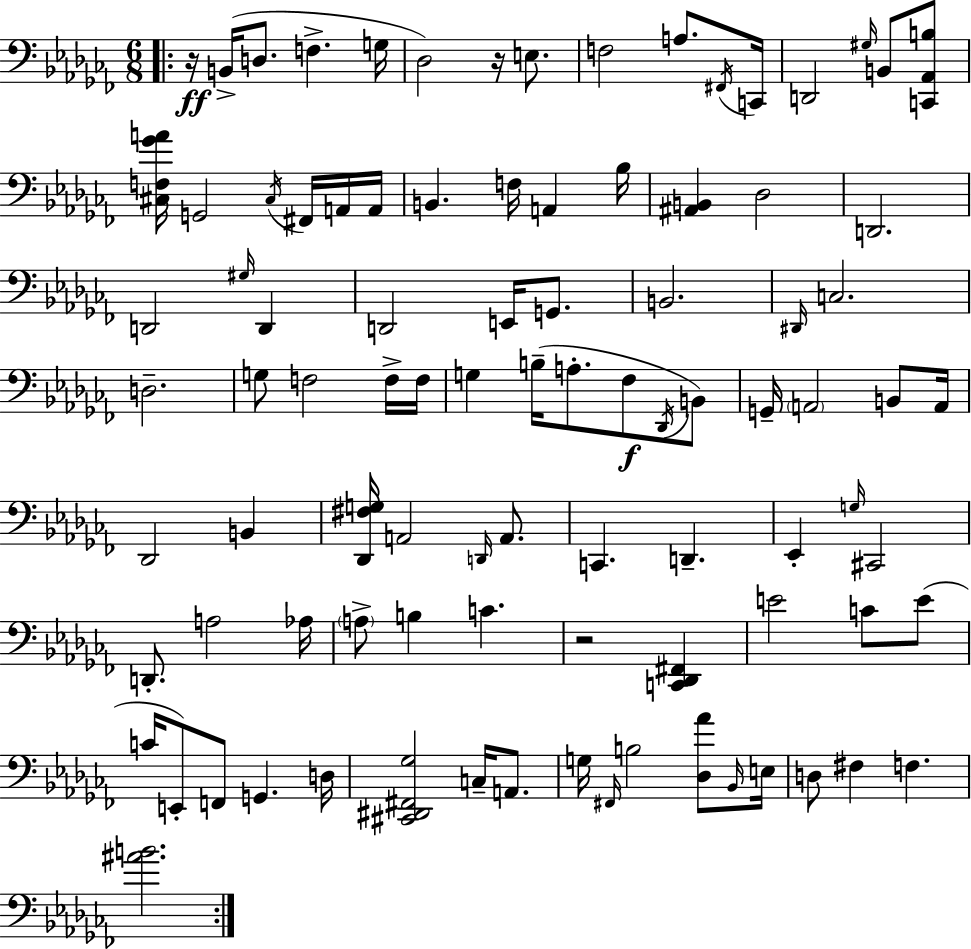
X:1
T:
M:6/8
L:1/8
K:Abm clef=bass
|: !ff!z/2 (!accent!=B,,/2 =D,3/2 !accent!=F,3 =G,/2 | D,4) z/2 =E,3/2 | =F,4 =A,3/2 {/^F,,/2} =C,,/2 | =D,,4 {^G,/2} =B,, [=C,,A,,=B,] |
[^C,=F,G=A]/2 =G,,4 {/^C,/2} ^F,,/2 =A,,/2 =A,,/2 | =B,,3 =F,/2 =A,,2 _B,/2 | [^A,,=B,,]2 D,4 | =D,,6 |
=D,,4 {^G,/2} =D,,2 | =D,,4 =E,,/2 =G,,3/2 | =B,,6 | {^D,,/2} =C,6 |
!tenuto!=D,6 | =G, =F,4 !accent!=F,/2 =F,/2 | =G,2 (!tenuto!=B,/2 .=A,3/2 !f!F, {/D,,/2} =B,,) | !tenuto!=G,,/2 =A,,4 =B,, =A,,/2 |
D,,4 =B,,2 | [D,,^F,=G,]/2 =A,,4 {=D,,/2} =A,,3/2 | =C,,3 !tenuto!=D,,3 | .E,,2 {=G,/2} ^C,,4 |
.=D,,3/2 =A,4 _A,/2 | !accent!=A, =B,2 =C3 | z4 [=C,,D,,^F,,]2 | =E4 =C (=E |
=C/2 .=E,,) =F,, =G,,3 =D,/2 | [^C,,^D,,^F,,G,]4 !tenuto!=C,/2 =A,,3/2 | =G,/2 {^F,,/2} =B,4 [D,A] {_B,,/2} =E,/2 | =D, ^F,2 =F,3 |
[^A=B]6 :|